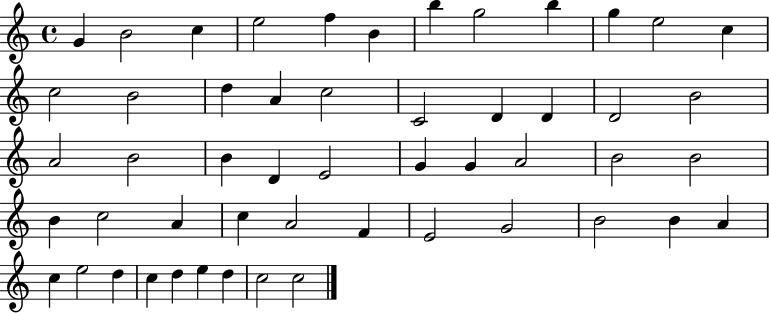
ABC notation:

X:1
T:
M:C
L:1/8
K:C
G2 B4 c2 | e4 f2 B2 | b2 g4 b2 | g2 e4 c2 |
c4 B4 | d2 A2 c4 | C4 D2 D2 | D4 B4 |
A4 B4 | B2 D2 E4 | G2 G2 A4 | B4 B4 |
B2 c4 A2 | c2 A4 F2 | E4 G4 | B4 B2 A2 |
c2 e4 d2 | c2 d2 e2 d2 | c4 c4 |]